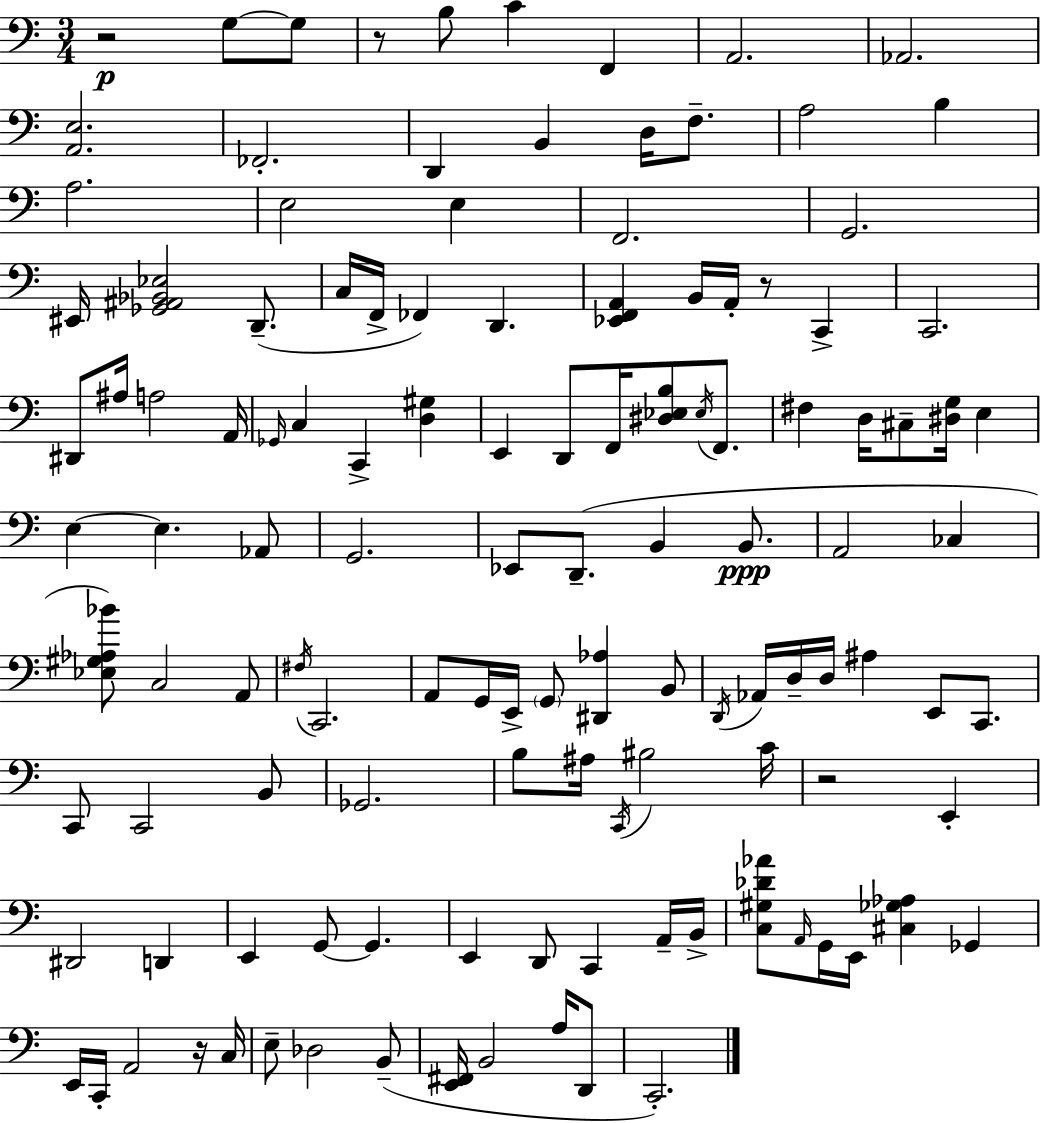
{
  \clef bass
  \numericTimeSignature
  \time 3/4
  \key c \major
  r2\p g8~ g8 | r8 b8 c'4 f,4 | a,2. | aes,2. | \break <a, e>2. | fes,2.-. | d,4 b,4 d16 f8.-- | a2 b4 | \break a2. | e2 e4 | f,2. | g,2. | \break eis,16 <ges, ais, bes, ees>2 d,8.--( | c16 f,16-> fes,4) d,4. | <ees, f, a,>4 b,16 a,16-. r8 c,4-> | c,2. | \break dis,8 ais16 a2 a,16 | \grace { ges,16 } c4 c,4-> <d gis>4 | e,4 d,8 f,16 <dis ees b>8 \acciaccatura { ees16 } f,8. | fis4 d16 cis8-- <dis g>16 e4 | \break e4~ e4. aes,8 | g,2. | ees,8 d,8.--( b,4 b,8.\ppp | a,2 ces4 | \break <ees gis aes bes'>8) c2 a,8 | \acciaccatura { fis16 } c,2. | a,8 g,16 e,16-> \parenthesize g,8 <dis, aes>4 b,8 | \acciaccatura { d,16 } aes,16 d16-- d16 ais4 e,8 c,8. | \break c,8 c,2 b,8 | ges,2. | b8 ais16 \acciaccatura { c,16 } bis2 c'16 | r2 e,4-. | \break dis,2 d,4 | e,4 g,8~ g,4. | e,4 d,8 c,4 a,16-- b,16-> | <c gis des' aes'>8 \grace { a,16 } g,16 e,16 <cis ges aes>4 ges,4 | \break e,16 c,16-. a,2 r16 c16 | e8-- des2 b,8--( | <e, fis,>16 b,2 a16 d,8 | c,2.-.) | \break \bar "|."
}